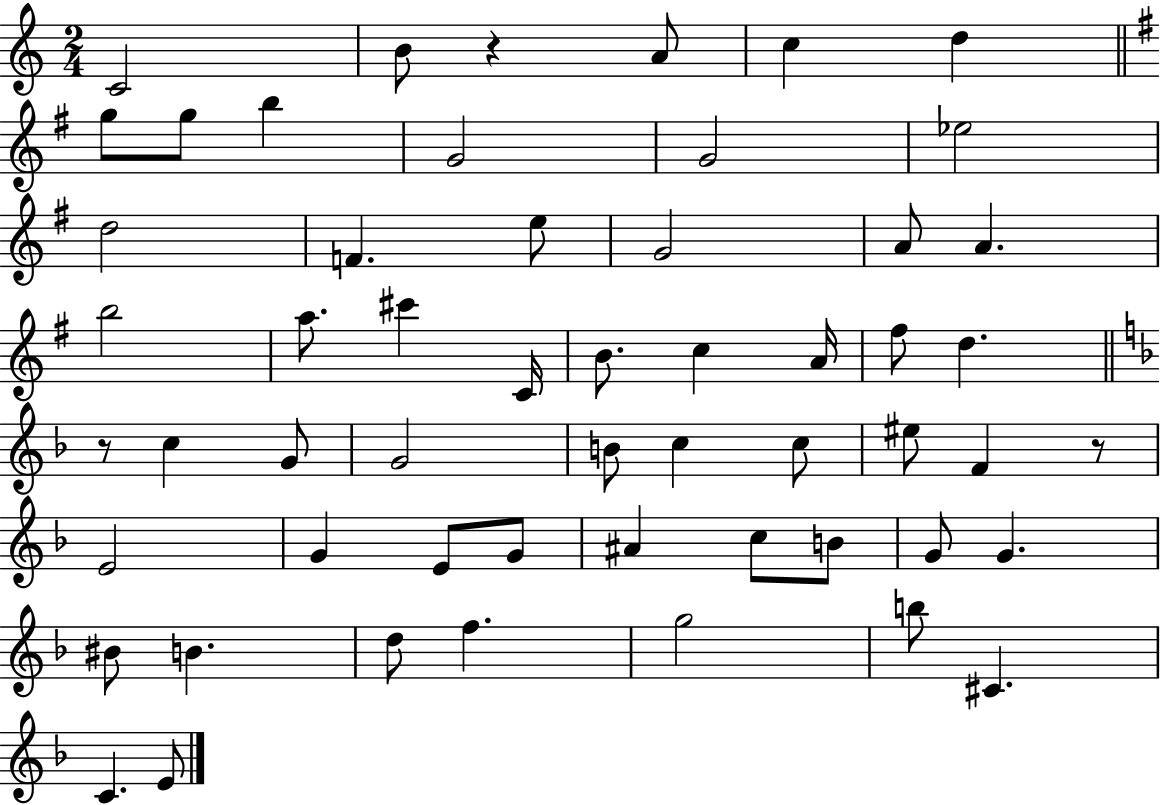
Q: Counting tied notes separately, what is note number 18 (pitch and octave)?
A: B5